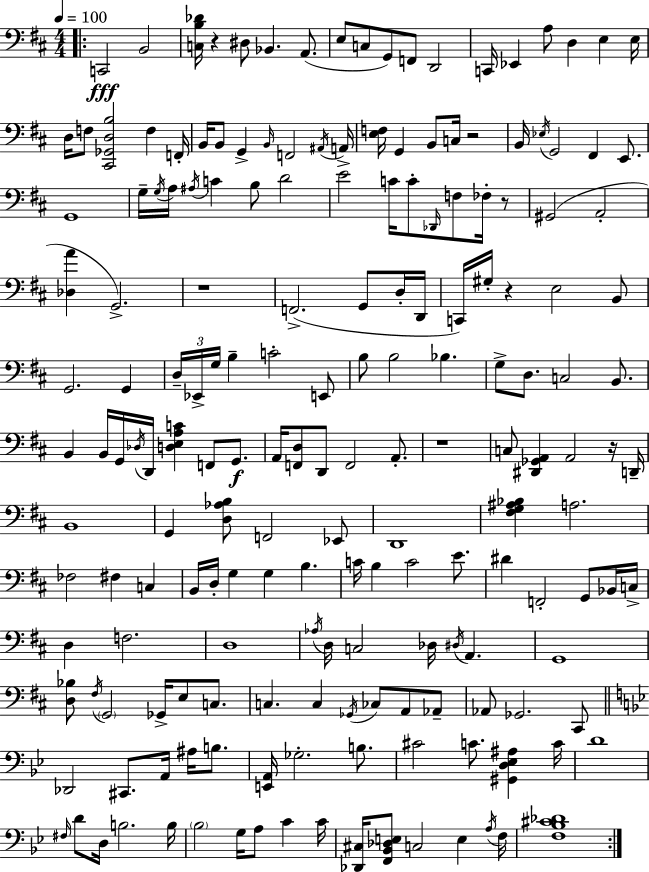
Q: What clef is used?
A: bass